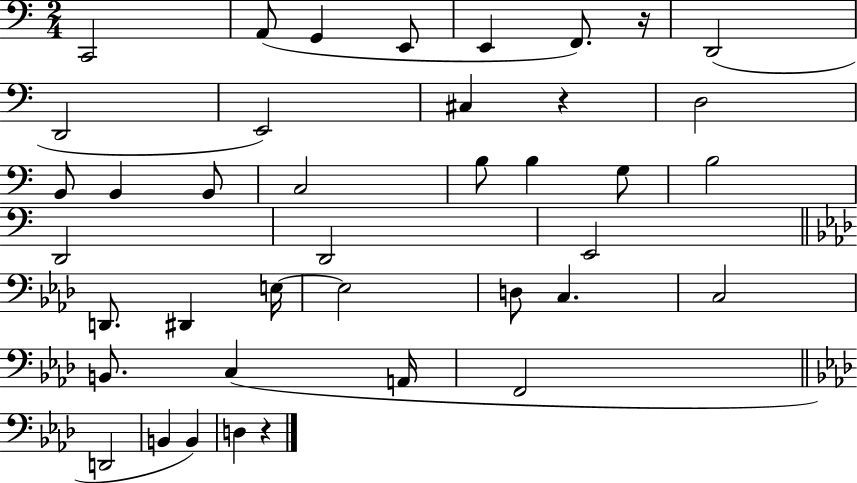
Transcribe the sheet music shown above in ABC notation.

X:1
T:
M:2/4
L:1/8
K:C clef=bass
C,,4 | (A,, G,,2 E,, | E,,2 F,,3/2) z/2 | (D,,4 |
D,,4 | E,,4) | ^C,2 z2 | D,4 |
B,, B,,2 B,, | C,4 | B, B,2 G, | B,4 |
D,,4 | D,,4 | E,,4 ||
K:Fm clef=bass
=D,,3/2 ^D,,2 =E,/2- | =E,4 | =D, C,3 | C,4 |
=B,,3/2 (C,2 =A,,/2 | F,,4 ||
K:Ab clef=bass
=D,,4 | =B,,2 =B,,2) | =D,2 z2 |]